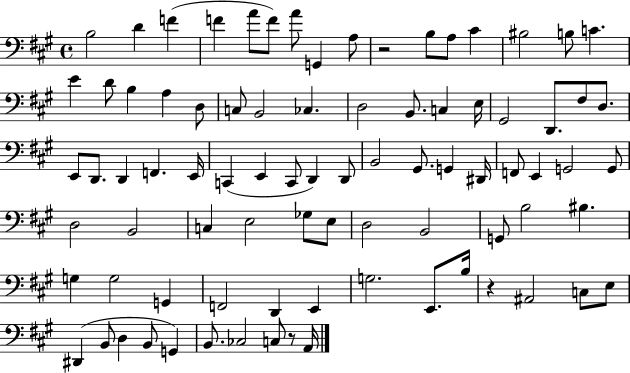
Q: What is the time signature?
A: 4/4